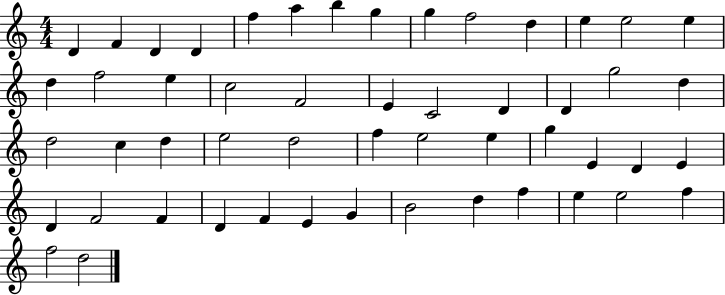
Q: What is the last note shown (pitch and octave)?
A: D5